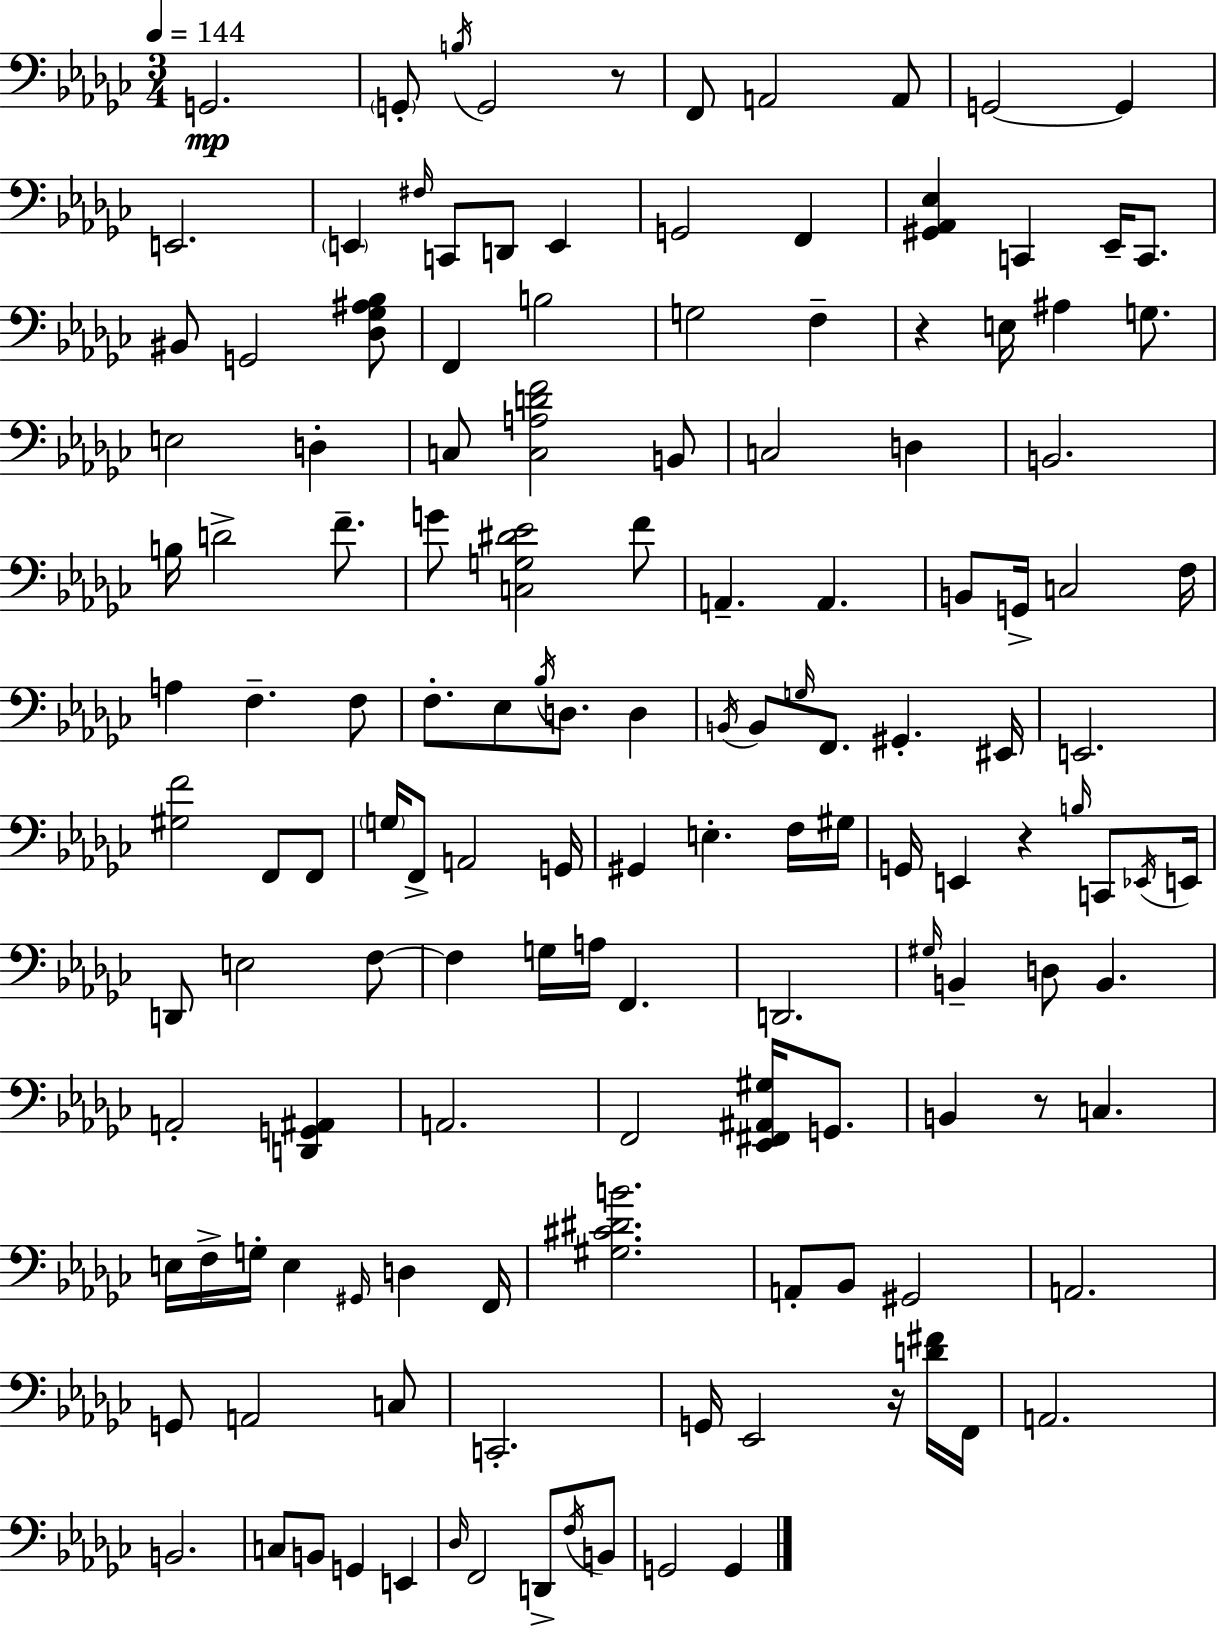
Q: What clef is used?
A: bass